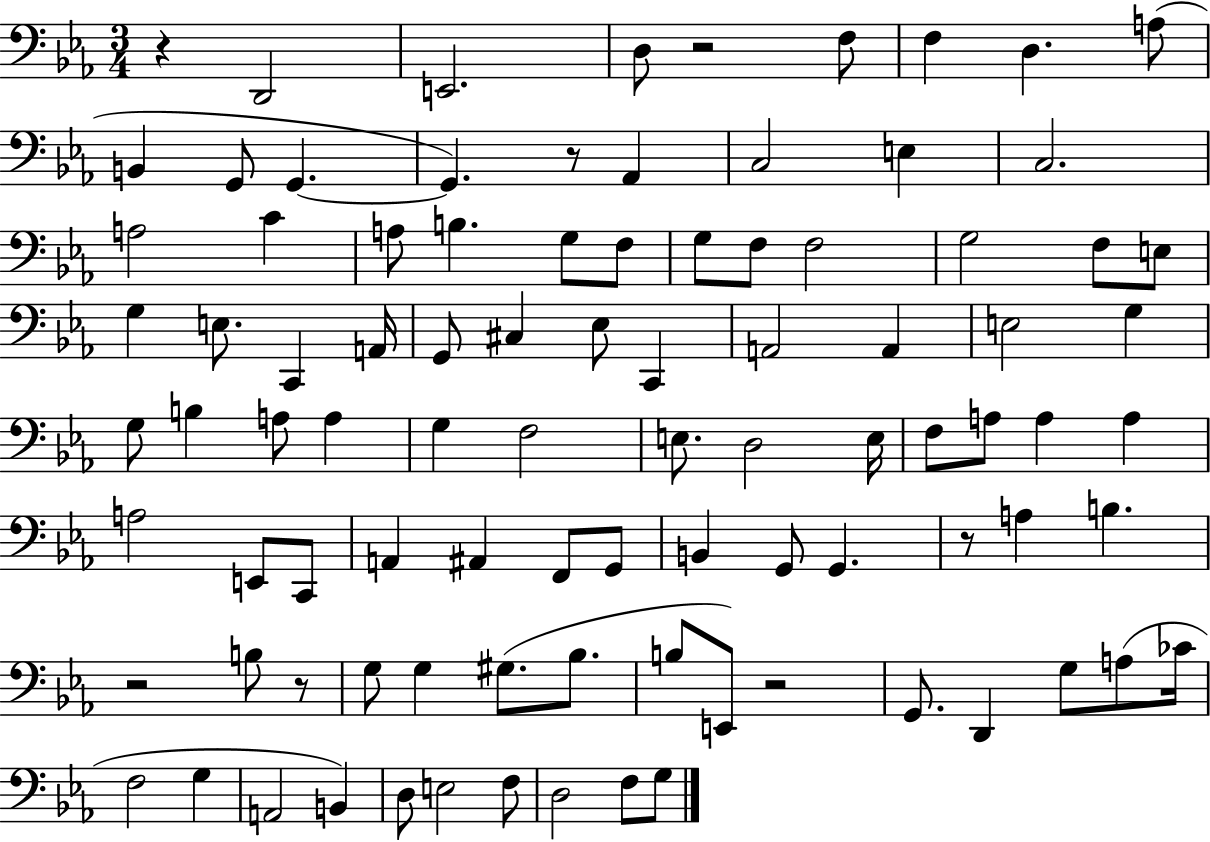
R/q D2/h E2/h. D3/e R/h F3/e F3/q D3/q. A3/e B2/q G2/e G2/q. G2/q. R/e Ab2/q C3/h E3/q C3/h. A3/h C4/q A3/e B3/q. G3/e F3/e G3/e F3/e F3/h G3/h F3/e E3/e G3/q E3/e. C2/q A2/s G2/e C#3/q Eb3/e C2/q A2/h A2/q E3/h G3/q G3/e B3/q A3/e A3/q G3/q F3/h E3/e. D3/h E3/s F3/e A3/e A3/q A3/q A3/h E2/e C2/e A2/q A#2/q F2/e G2/e B2/q G2/e G2/q. R/e A3/q B3/q. R/h B3/e R/e G3/e G3/q G#3/e. Bb3/e. B3/e E2/e R/h G2/e. D2/q G3/e A3/e Cb4/s F3/h G3/q A2/h B2/q D3/e E3/h F3/e D3/h F3/e G3/e